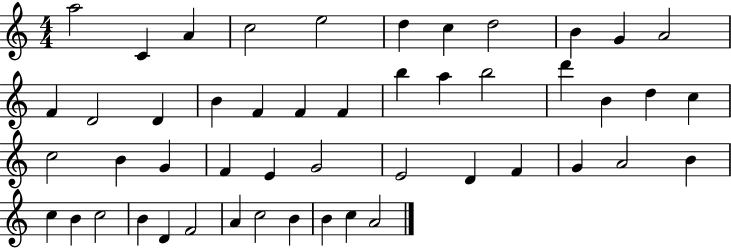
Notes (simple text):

A5/h C4/q A4/q C5/h E5/h D5/q C5/q D5/h B4/q G4/q A4/h F4/q D4/h D4/q B4/q F4/q F4/q F4/q B5/q A5/q B5/h D6/q B4/q D5/q C5/q C5/h B4/q G4/q F4/q E4/q G4/h E4/h D4/q F4/q G4/q A4/h B4/q C5/q B4/q C5/h B4/q D4/q F4/h A4/q C5/h B4/q B4/q C5/q A4/h